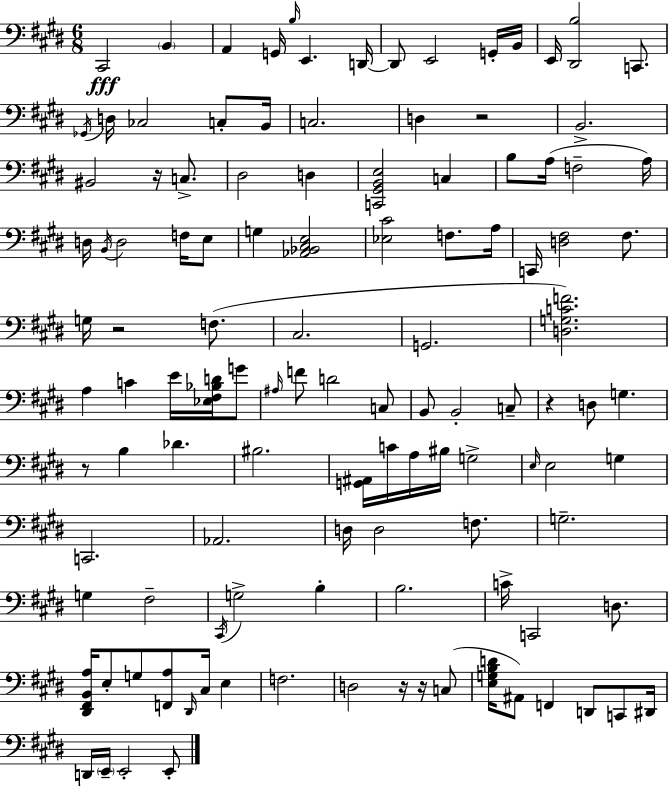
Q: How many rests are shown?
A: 7